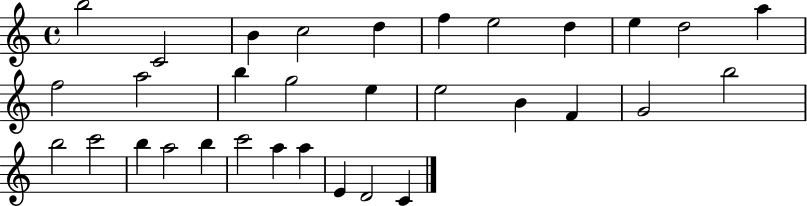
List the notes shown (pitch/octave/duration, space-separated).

B5/h C4/h B4/q C5/h D5/q F5/q E5/h D5/q E5/q D5/h A5/q F5/h A5/h B5/q G5/h E5/q E5/h B4/q F4/q G4/h B5/h B5/h C6/h B5/q A5/h B5/q C6/h A5/q A5/q E4/q D4/h C4/q